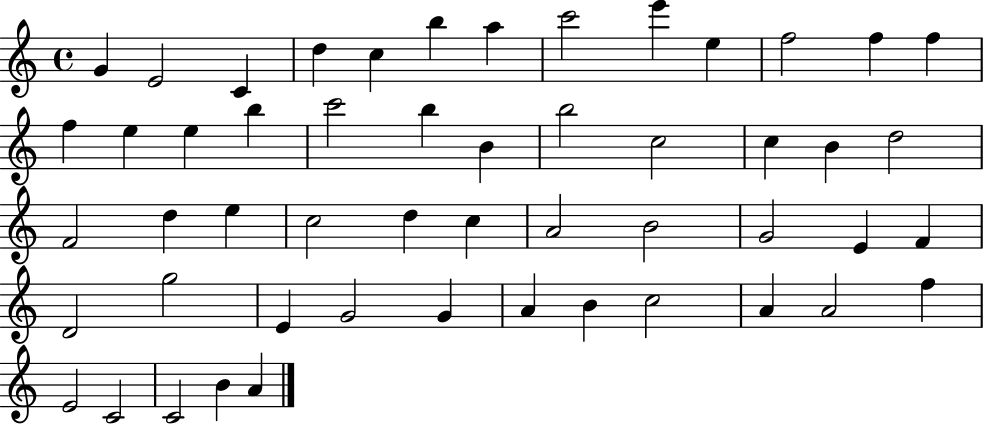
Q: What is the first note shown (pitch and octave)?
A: G4